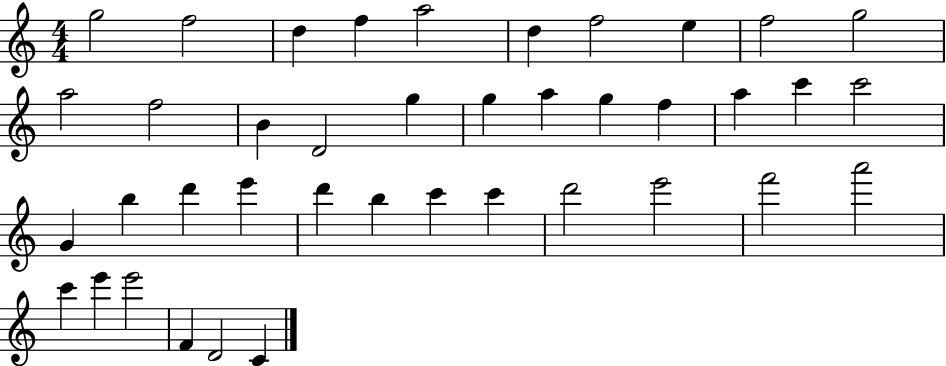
G5/h F5/h D5/q F5/q A5/h D5/q F5/h E5/q F5/h G5/h A5/h F5/h B4/q D4/h G5/q G5/q A5/q G5/q F5/q A5/q C6/q C6/h G4/q B5/q D6/q E6/q D6/q B5/q C6/q C6/q D6/h E6/h F6/h A6/h C6/q E6/q E6/h F4/q D4/h C4/q